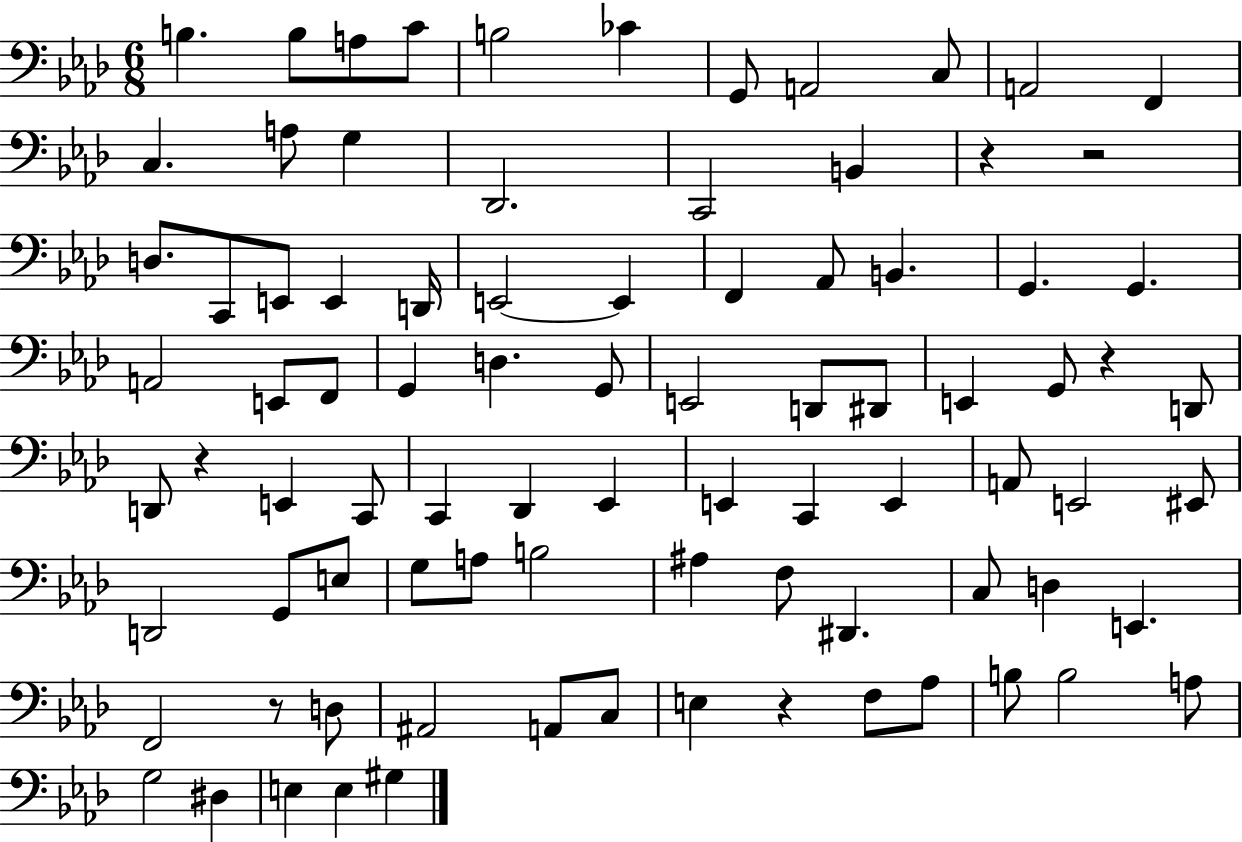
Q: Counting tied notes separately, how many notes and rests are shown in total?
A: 87